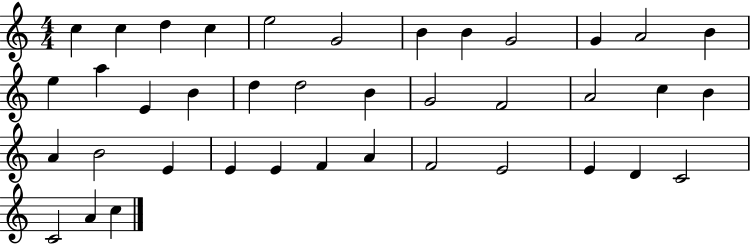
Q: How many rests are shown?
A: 0